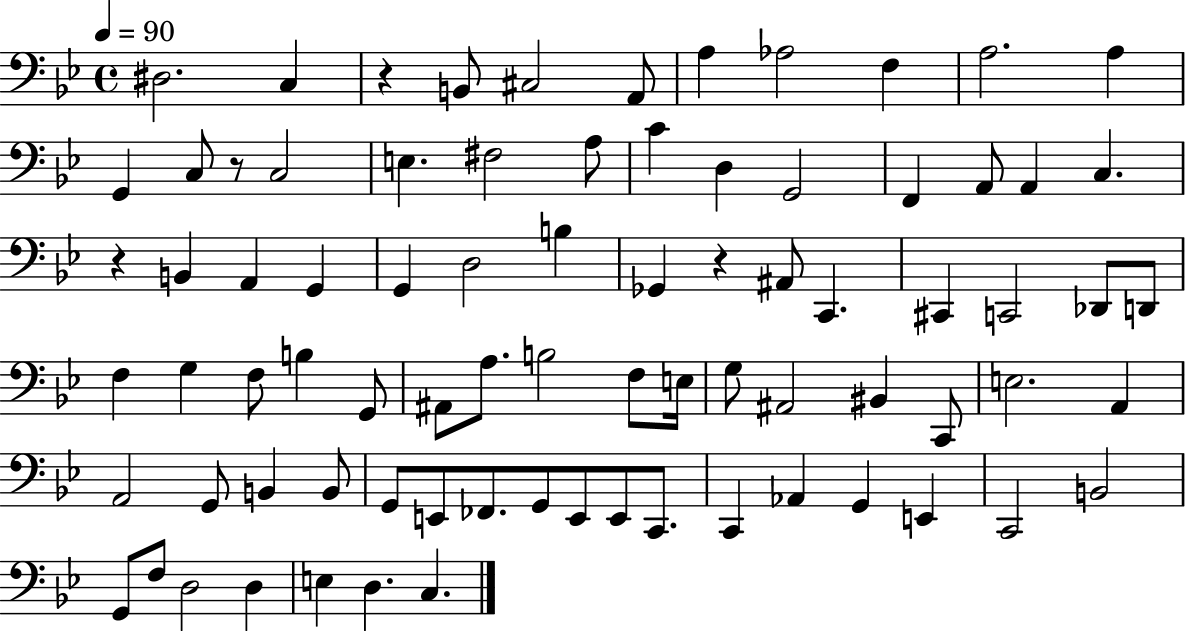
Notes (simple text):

D#3/h. C3/q R/q B2/e C#3/h A2/e A3/q Ab3/h F3/q A3/h. A3/q G2/q C3/e R/e C3/h E3/q. F#3/h A3/e C4/q D3/q G2/h F2/q A2/e A2/q C3/q. R/q B2/q A2/q G2/q G2/q D3/h B3/q Gb2/q R/q A#2/e C2/q. C#2/q C2/h Db2/e D2/e F3/q G3/q F3/e B3/q G2/e A#2/e A3/e. B3/h F3/e E3/s G3/e A#2/h B#2/q C2/e E3/h. A2/q A2/h G2/e B2/q B2/e G2/e E2/e Fb2/e. G2/e E2/e E2/e C2/e. C2/q Ab2/q G2/q E2/q C2/h B2/h G2/e F3/e D3/h D3/q E3/q D3/q. C3/q.